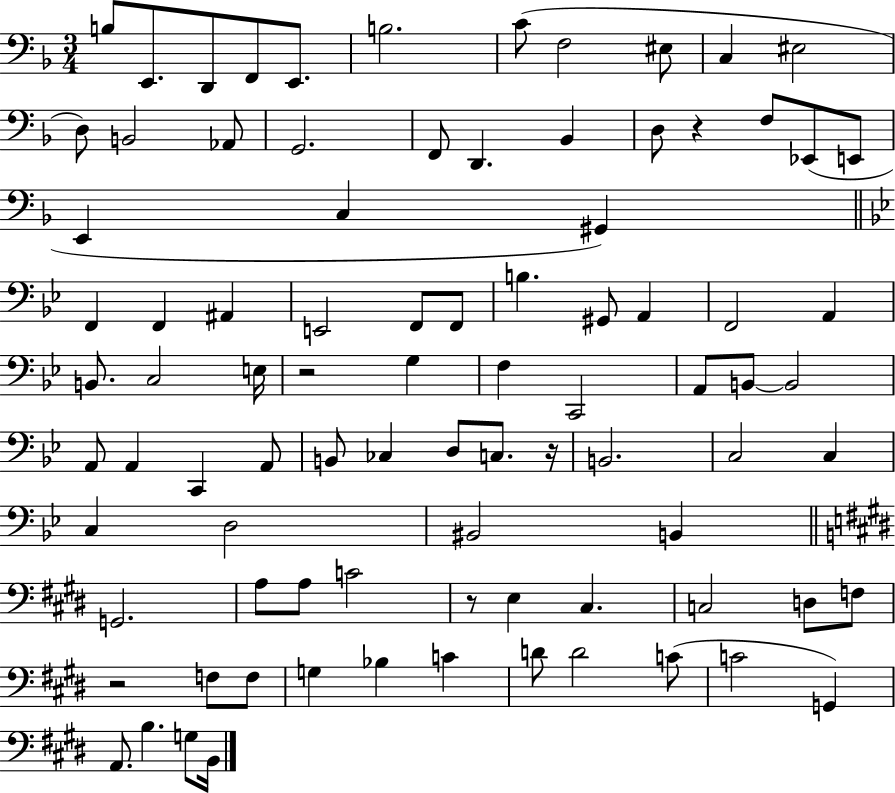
{
  \clef bass
  \numericTimeSignature
  \time 3/4
  \key f \major
  b8 e,8. d,8 f,8 e,8. | b2. | c'8( f2 eis8 | c4 eis2 | \break d8) b,2 aes,8 | g,2. | f,8 d,4. bes,4 | d8 r4 f8 ees,8( e,8 | \break e,4 c4 gis,4) | \bar "||" \break \key bes \major f,4 f,4 ais,4 | e,2 f,8 f,8 | b4. gis,8 a,4 | f,2 a,4 | \break b,8. c2 e16 | r2 g4 | f4 c,2 | a,8 b,8~ b,2 | \break a,8 a,4 c,4 a,8 | b,8 ces4 d8 c8. r16 | b,2. | c2 c4 | \break c4 d2 | bis,2 b,4 | \bar "||" \break \key e \major g,2. | a8 a8 c'2 | r8 e4 cis4. | c2 d8 f8 | \break r2 f8 f8 | g4 bes4 c'4 | d'8 d'2 c'8( | c'2 g,4) | \break a,8. b4. g8 b,16 | \bar "|."
}